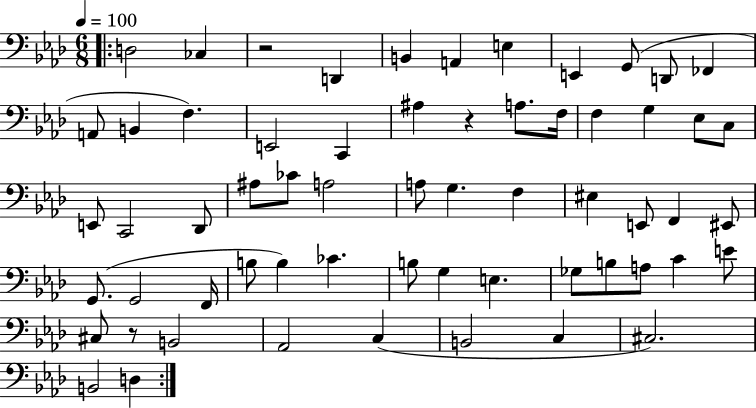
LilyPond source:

{
  \clef bass
  \numericTimeSignature
  \time 6/8
  \key aes \major
  \tempo 4 = 100
  \repeat volta 2 { \bar ".|:" d2 ces4 | r2 d,4 | b,4 a,4 e4 | e,4 g,8( d,8 fes,4 | \break a,8 b,4 f4.) | e,2 c,4 | ais4 r4 a8. f16 | f4 g4 ees8 c8 | \break e,8 c,2 des,8 | ais8 ces'8 a2 | a8 g4. f4 | eis4 e,8 f,4 eis,8 | \break g,8.( g,2 f,16 | b8 b4) ces'4. | b8 g4 e4. | ges8 b8 a8 c'4 e'8 | \break cis8 r8 b,2 | aes,2 c4( | b,2 c4 | cis2.) | \break b,2 d4 | }
}